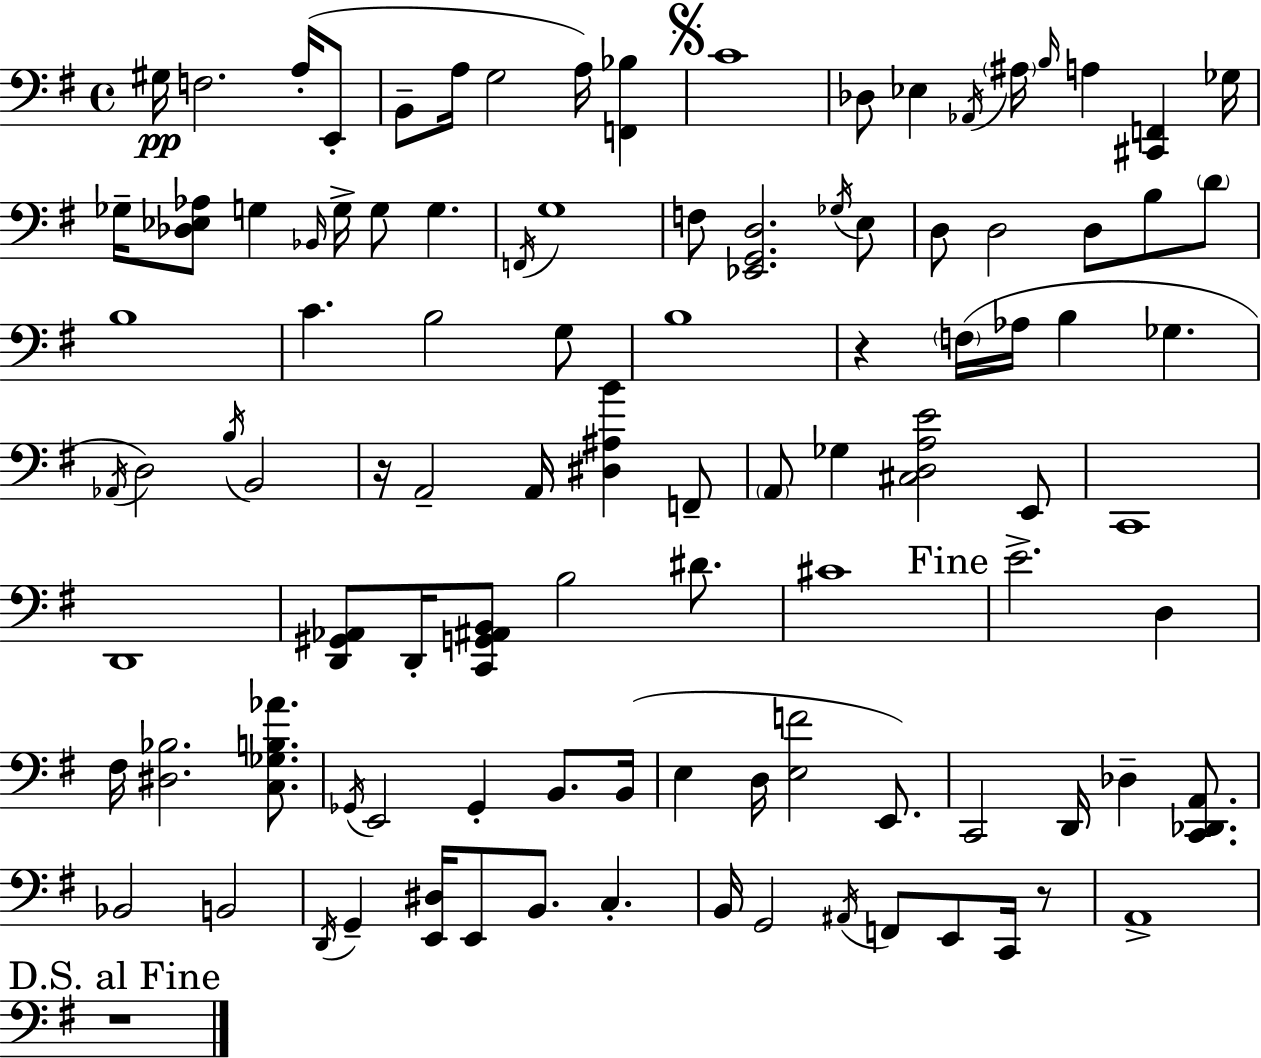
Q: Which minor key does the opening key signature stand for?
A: E minor